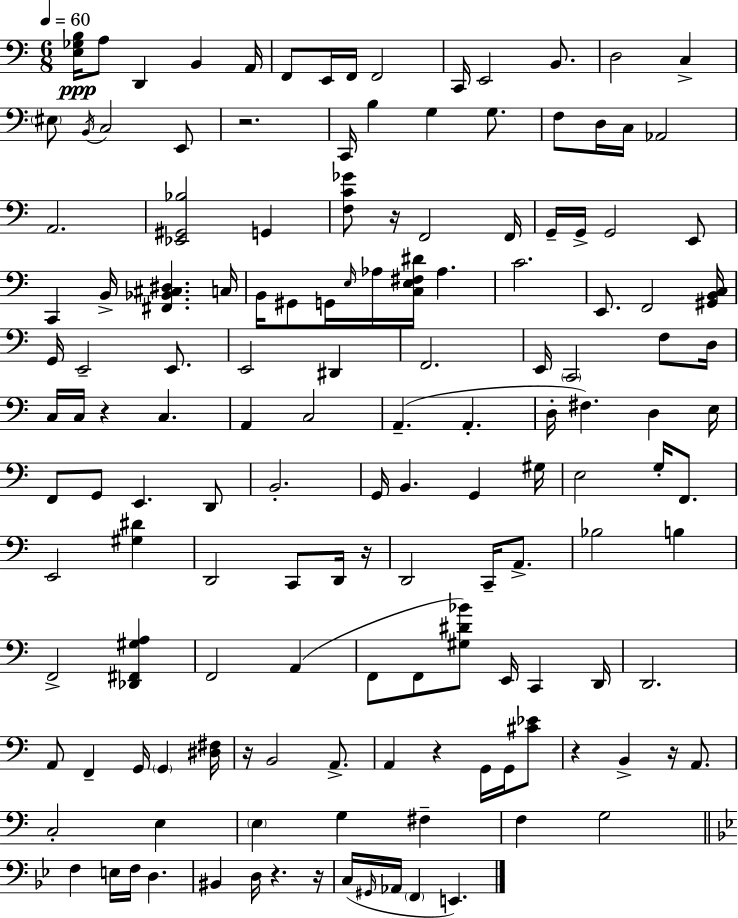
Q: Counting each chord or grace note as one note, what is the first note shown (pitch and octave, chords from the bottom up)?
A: [E3,Gb3,B3]